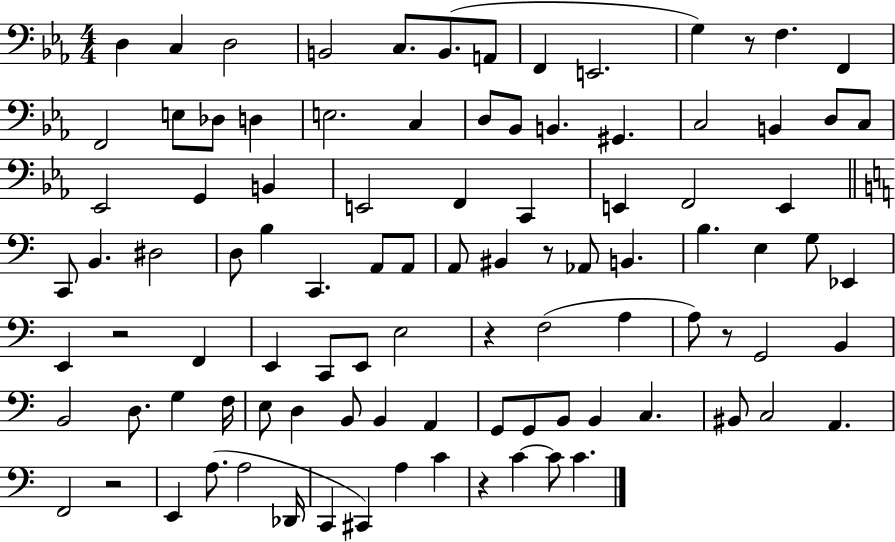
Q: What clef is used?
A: bass